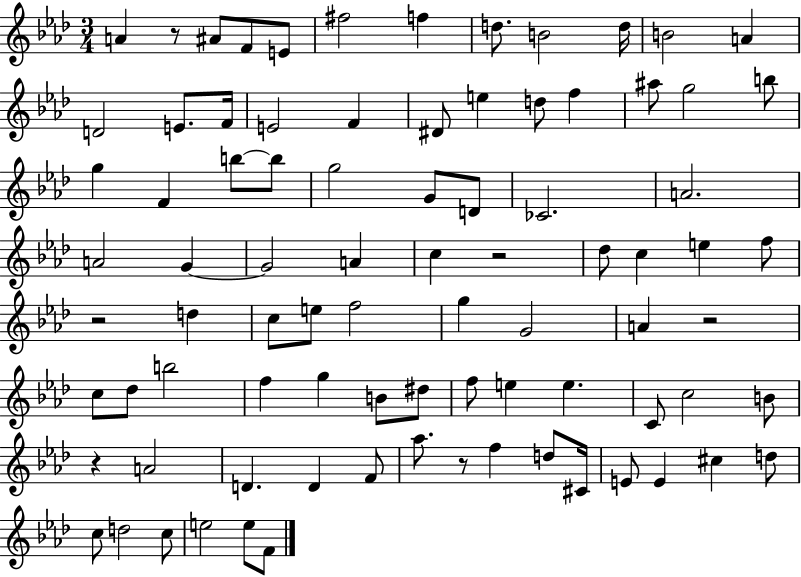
{
  \clef treble
  \numericTimeSignature
  \time 3/4
  \key aes \major
  a'4 r8 ais'8 f'8 e'8 | fis''2 f''4 | d''8. b'2 d''16 | b'2 a'4 | \break d'2 e'8. f'16 | e'2 f'4 | dis'8 e''4 d''8 f''4 | ais''8 g''2 b''8 | \break g''4 f'4 b''8~ b''8 | g''2 g'8 d'8 | ces'2. | a'2. | \break a'2 g'4~ | g'2 a'4 | c''4 r2 | des''8 c''4 e''4 f''8 | \break r2 d''4 | c''8 e''8 f''2 | g''4 g'2 | a'4 r2 | \break c''8 des''8 b''2 | f''4 g''4 b'8 dis''8 | f''8 e''4 e''4. | c'8 c''2 b'8 | \break r4 a'2 | d'4. d'4 f'8 | aes''8. r8 f''4 d''8 cis'16 | e'8 e'4 cis''4 d''8 | \break c''8 d''2 c''8 | e''2 e''8 f'8 | \bar "|."
}